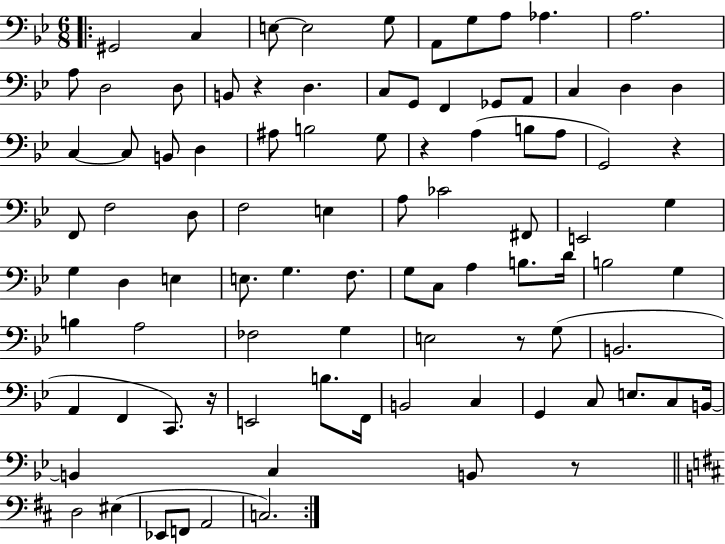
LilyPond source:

{
  \clef bass
  \numericTimeSignature
  \time 6/8
  \key bes \major
  \repeat volta 2 { \bar ".|:" gis,2 c4 | e8~ e2 g8 | a,8 g8 a8 aes4. | a2. | \break a8 d2 d8 | b,8 r4 d4. | c8 g,8 f,4 ges,8 a,8 | c4 d4 d4 | \break c4~ c8 b,8 d4 | ais8 b2 g8 | r4 a4( b8 a8 | g,2) r4 | \break f,8 f2 d8 | f2 e4 | a8 ces'2 fis,8 | e,2 g4 | \break g4 d4 e4 | e8. g4. f8. | g8 c8 a4 b8. d'16 | b2 g4 | \break b4 a2 | fes2 g4 | e2 r8 g8( | b,2. | \break a,4 f,4 c,8.) r16 | e,2 b8. f,16 | b,2 c4 | g,4 c8 e8. c8 b,16~ | \break b,4 c4 b,8 r8 | \bar "||" \break \key d \major d2 eis4( | ees,8 f,8 a,2 | c2.) | }
}